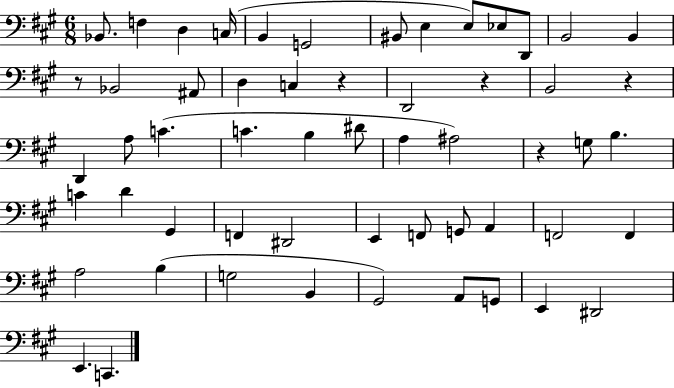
X:1
T:
M:6/8
L:1/8
K:A clef=bass
_B,,3/2 =F,2 D,2 (=C,/2 | B,,2 =G,,4 | ^B,, E,2 E,) _E, D,, | B,,4 B,,2 |
z _B,,4 ^A,, | D,2 =C,2 z2 | D,,4 z2 | B,,4 z2 |
D,,2 A, (=C3 | =C3 B,2 ^D | A,2 ^A,4) | z2 =G, B,3 |
=C2 D2 G,,2 | =F,,2 ^D,,4 | E,,2 =F,, =G,, A,,2 | =F,,4 =F,,2 |
A,4 (B,2 | =G,4 B,,2 | G,,4) A,, =G,, | E,,2 ^D,,4 |
E,,3 =C,,3 |]